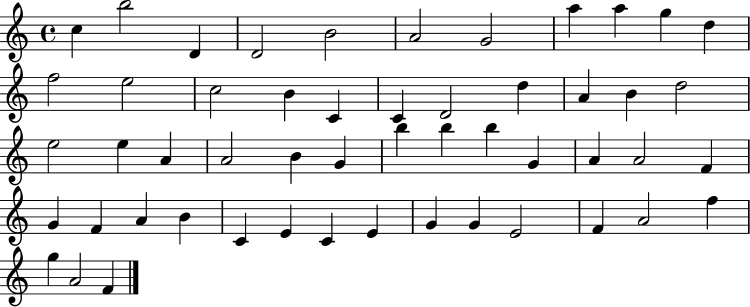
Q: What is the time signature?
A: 4/4